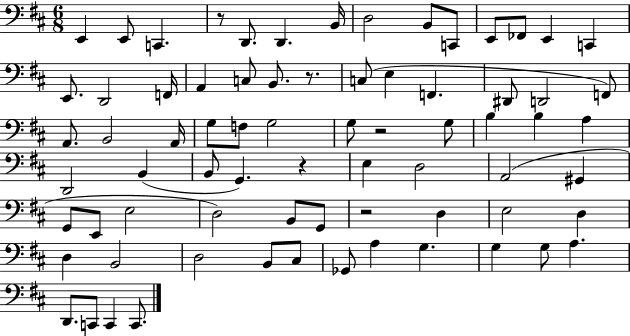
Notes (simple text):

E2/q E2/e C2/q. R/e D2/e. D2/q. B2/s D3/h B2/e C2/e E2/e Fb2/e E2/q C2/q E2/e. D2/h F2/s A2/q C3/e B2/e. R/e. C3/e E3/q F2/q. D#2/e D2/h F2/e A2/e. B2/h A2/s G3/e F3/e G3/h G3/e R/h G3/e B3/q B3/q A3/q D2/h B2/q B2/e G2/q. R/q E3/q D3/h A2/h G#2/q G2/e E2/e E3/h D3/h B2/e G2/e R/h D3/q E3/h D3/q D3/q B2/h D3/h B2/e C#3/e Gb2/e A3/q G3/q. G3/q G3/e A3/q. D2/e. C2/e C2/q C2/e.